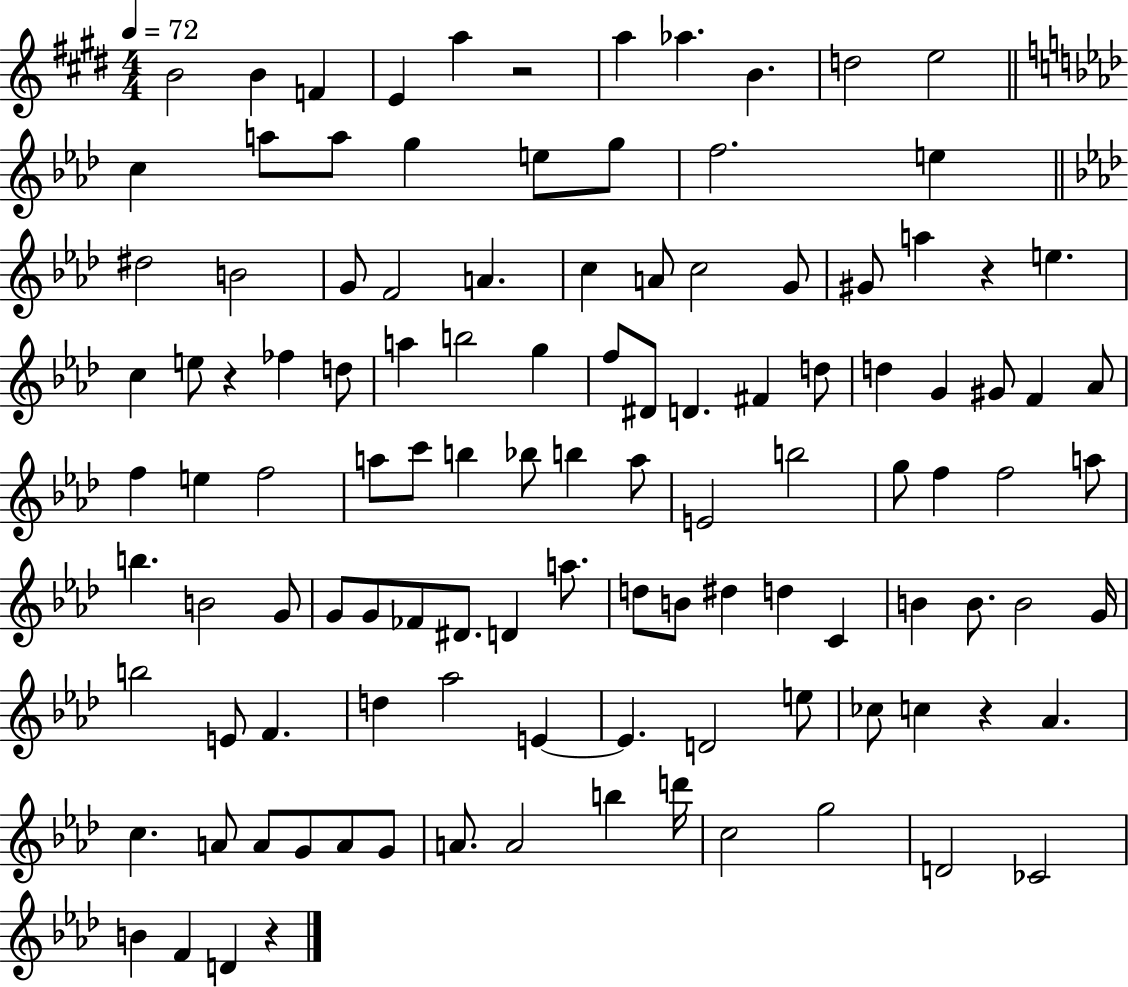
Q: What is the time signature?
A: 4/4